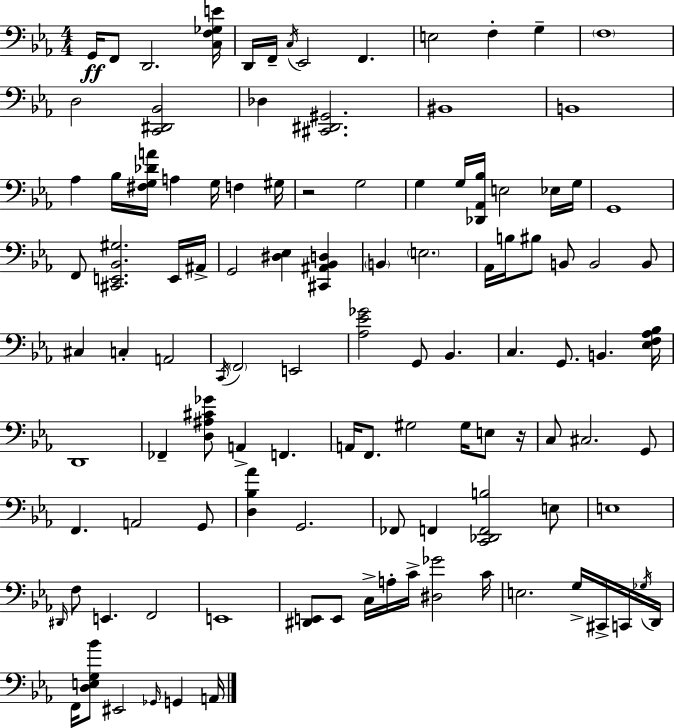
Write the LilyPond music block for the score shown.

{
  \clef bass
  \numericTimeSignature
  \time 4/4
  \key ees \major
  g,16\ff f,8 d,2. <c f ges e'>16 | d,16 f,16-- \acciaccatura { c16 } ees,2 f,4. | e2 f4-. g4-- | \parenthesize f1 | \break d2 <c, dis, bes,>2 | des4 <cis, dis, gis,>2. | bis,1 | b,1 | \break aes4 bes16 <fis g des' a'>16 a4 g16 f4 gis16 | r2 g2 | g4 g16 <des, aes, bes>16 e2 ees16 g16 | g,1 | \break f,8 <cis, e, bes, gis>2. e,16 ais,16-> | g,2 <dis ees>4 <cis, ais, bes, d>4 | \parenthesize b,4 \parenthesize e2. | aes,16 b16 bis8 b,8 b,2 b,8 | \break cis4 c4-. a,2 | \acciaccatura { c,16 } \parenthesize f,2 e,2 | <aes ees' ges'>2 g,8 bes,4. | c4. g,8. b,4. <ees f aes bes>16 | \break d,1 | fes,4-- <d ais cis' ges'>8 a,4-> f,4. | a,16 f,8. gis2 gis16 e8 r16 | c8 cis2. g,8 | \break f,4. a,2 g,8 | <d bes aes'>4 g,2. | fes,8 f,4 <c, des, f, b>2 e8 | e1 | \break \grace { dis,16 } f8 e,4. f,2 | e,1 | <dis, e,>8 e,8 c16-> a16-. c'16-> <dis ges'>2 c'16 | e2. g16-> cis,16-> c,16 \acciaccatura { ges16 } d,16 | \break f,16 <d e g bes'>8 eis,2 \grace { ges,16 } g,4 a,16 | \bar "|."
}